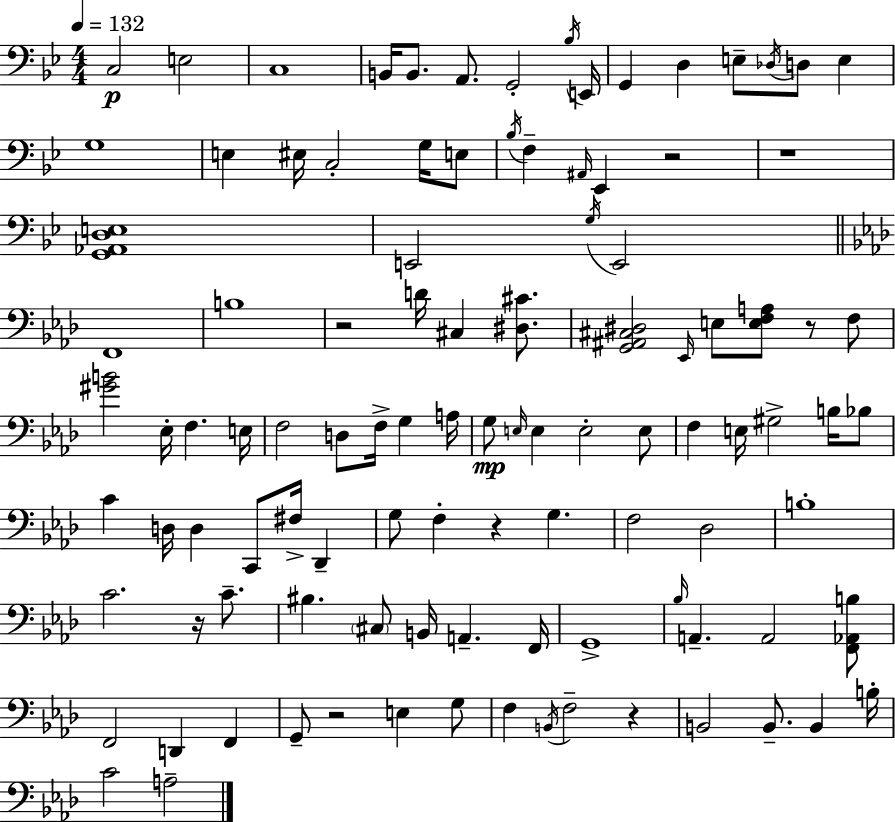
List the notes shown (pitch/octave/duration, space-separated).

C3/h E3/h C3/w B2/s B2/e. A2/e. G2/h {Bb3/s} E2/s G2/q D3/q E3/e {Db3/s} D3/e E3/q G3/w E3/q E#3/s C3/h G3/s E3/e {Bb3/s} F3/q {A#2/s} Eb2/q R/h R/w [G2,Ab2,D3,E3]/w E2/h {G3/s} E2/h F2/w B3/w R/h D4/s C#3/q [D#3,C#4]/e. [G2,A#2,C#3,D#3]/h {Eb2/s} E3/e [E3,F3,A3]/e R/e F3/e [G#4,B4]/h Eb3/s F3/q. E3/s F3/h D3/e F3/s G3/q A3/s G3/e {E3/s} E3/q E3/h E3/e F3/q E3/s G#3/h B3/s Bb3/e C4/q D3/s D3/q C2/e F#3/s Db2/q G3/e F3/q R/q G3/q. F3/h Db3/h B3/w C4/h. R/s C4/e. B#3/q. C#3/e B2/s A2/q. F2/s G2/w {Bb3/s} A2/q. A2/h [F2,Ab2,B3]/e F2/h D2/q F2/q G2/e R/h E3/q G3/e F3/q {B2/s} F3/h R/q B2/h B2/e. B2/q B3/s C4/h A3/h